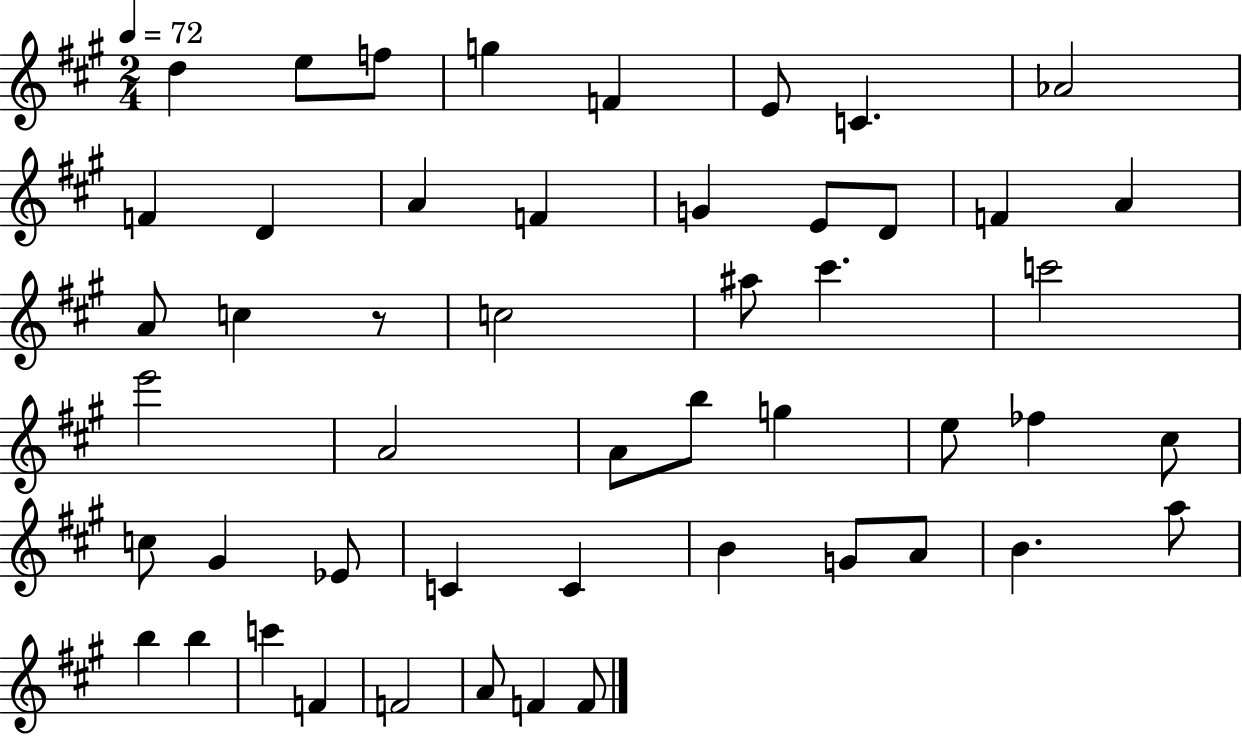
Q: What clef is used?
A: treble